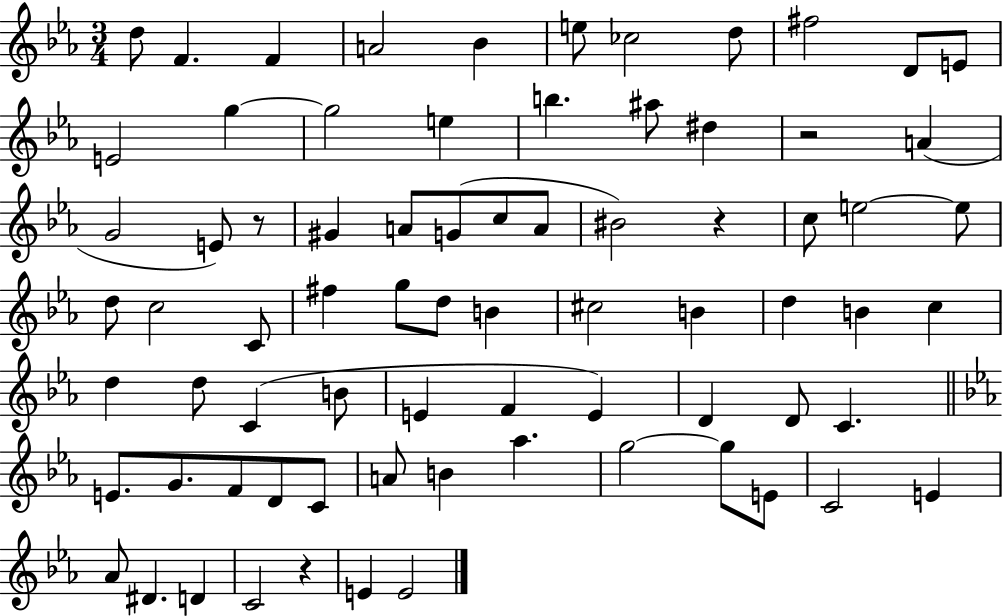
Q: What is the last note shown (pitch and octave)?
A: E4